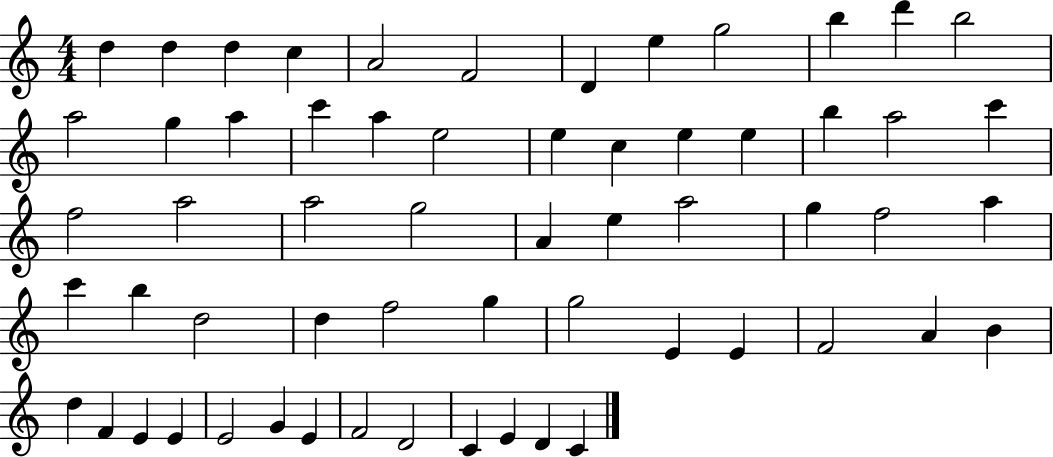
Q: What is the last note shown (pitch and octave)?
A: C4